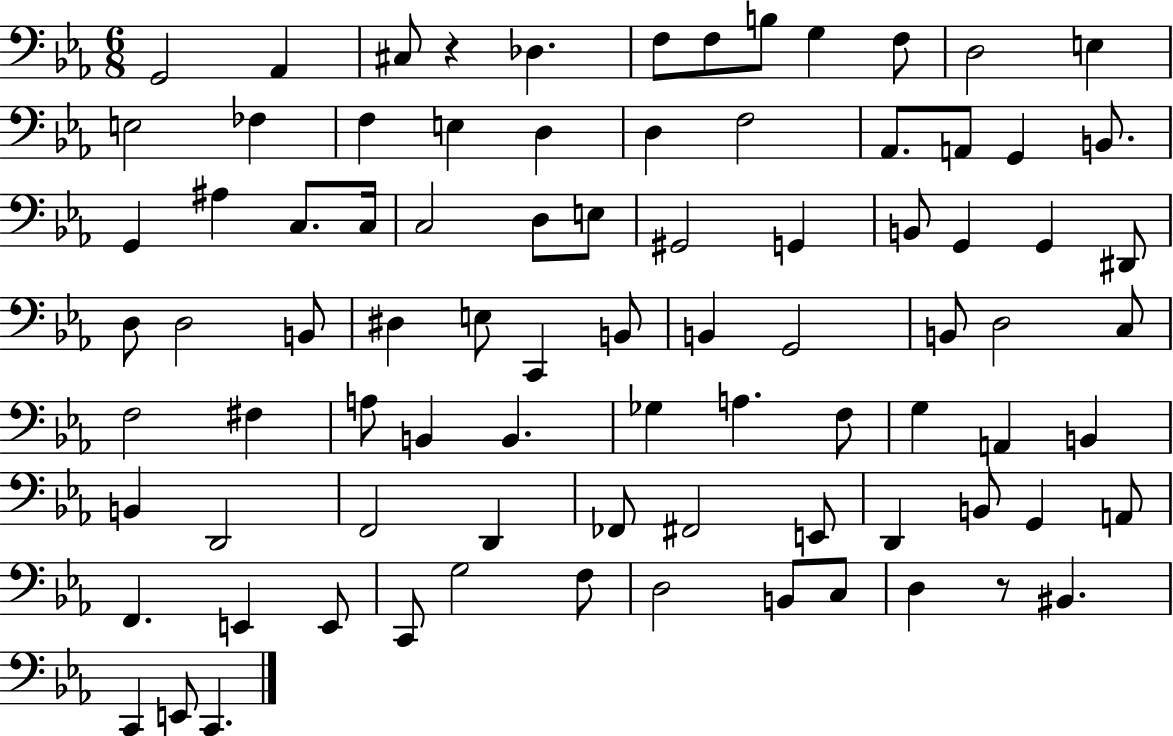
G2/h Ab2/q C#3/e R/q Db3/q. F3/e F3/e B3/e G3/q F3/e D3/h E3/q E3/h Fb3/q F3/q E3/q D3/q D3/q F3/h Ab2/e. A2/e G2/q B2/e. G2/q A#3/q C3/e. C3/s C3/h D3/e E3/e G#2/h G2/q B2/e G2/q G2/q D#2/e D3/e D3/h B2/e D#3/q E3/e C2/q B2/e B2/q G2/h B2/e D3/h C3/e F3/h F#3/q A3/e B2/q B2/q. Gb3/q A3/q. F3/e G3/q A2/q B2/q B2/q D2/h F2/h D2/q Fb2/e F#2/h E2/e D2/q B2/e G2/q A2/e F2/q. E2/q E2/e C2/e G3/h F3/e D3/h B2/e C3/e D3/q R/e B#2/q. C2/q E2/e C2/q.